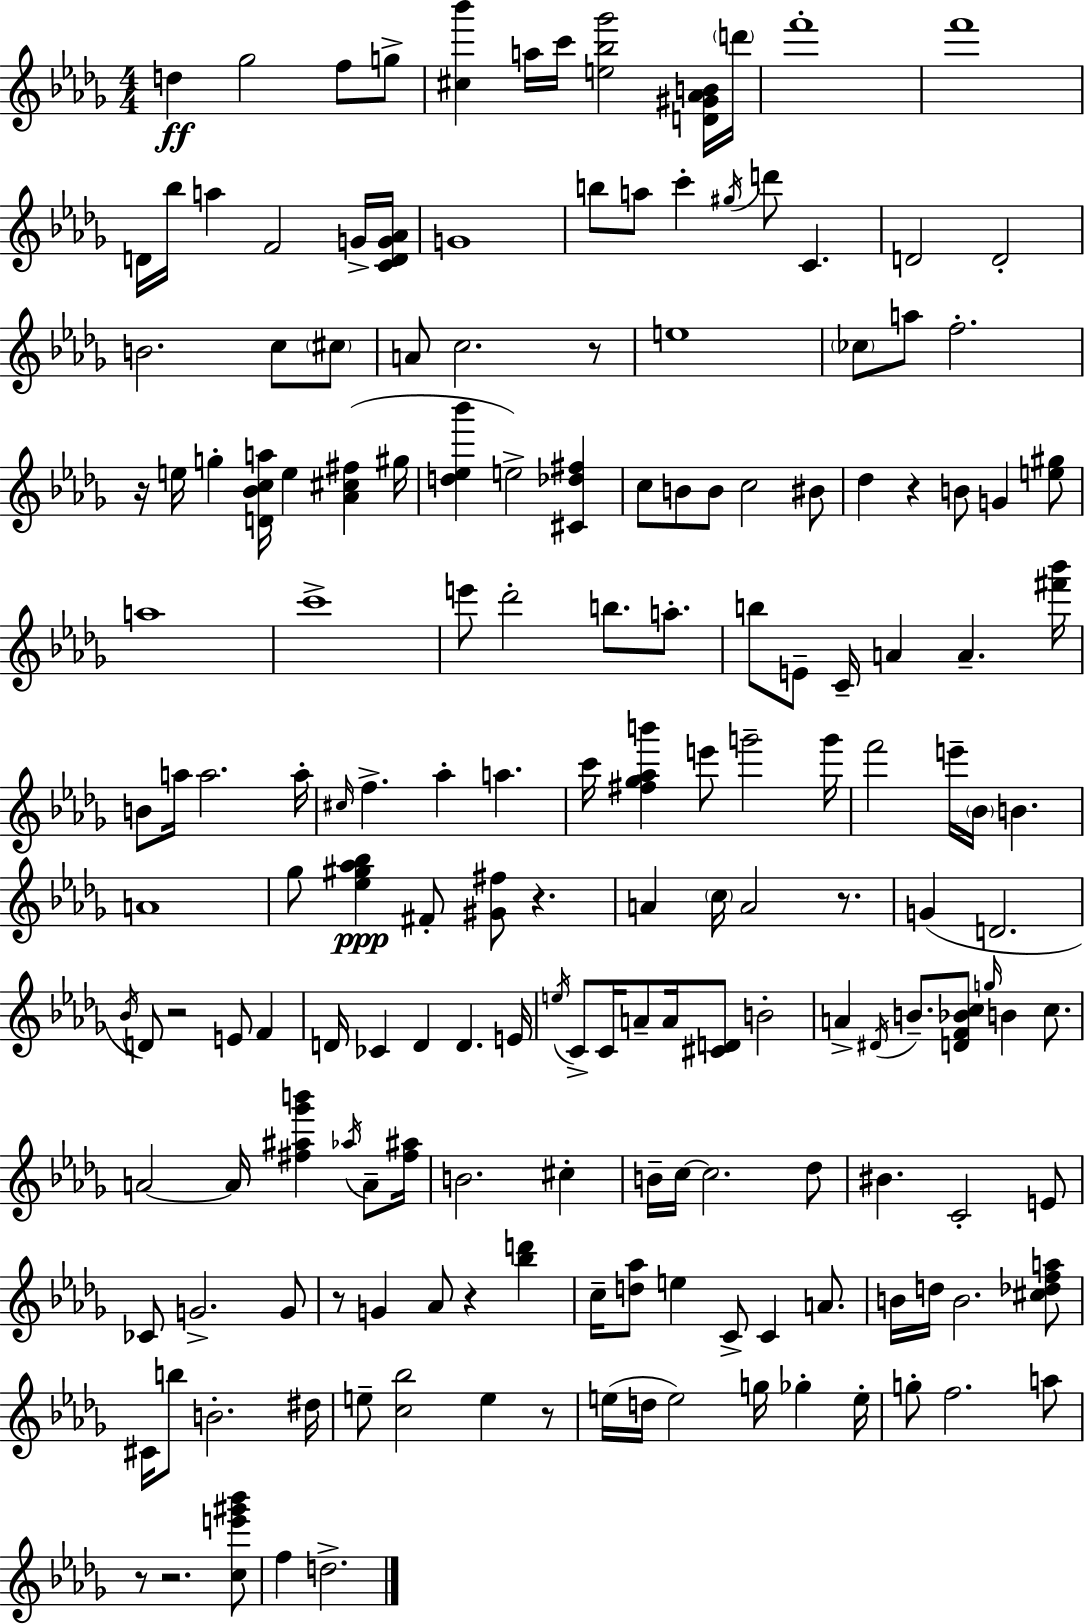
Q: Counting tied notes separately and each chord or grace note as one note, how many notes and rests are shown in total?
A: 177